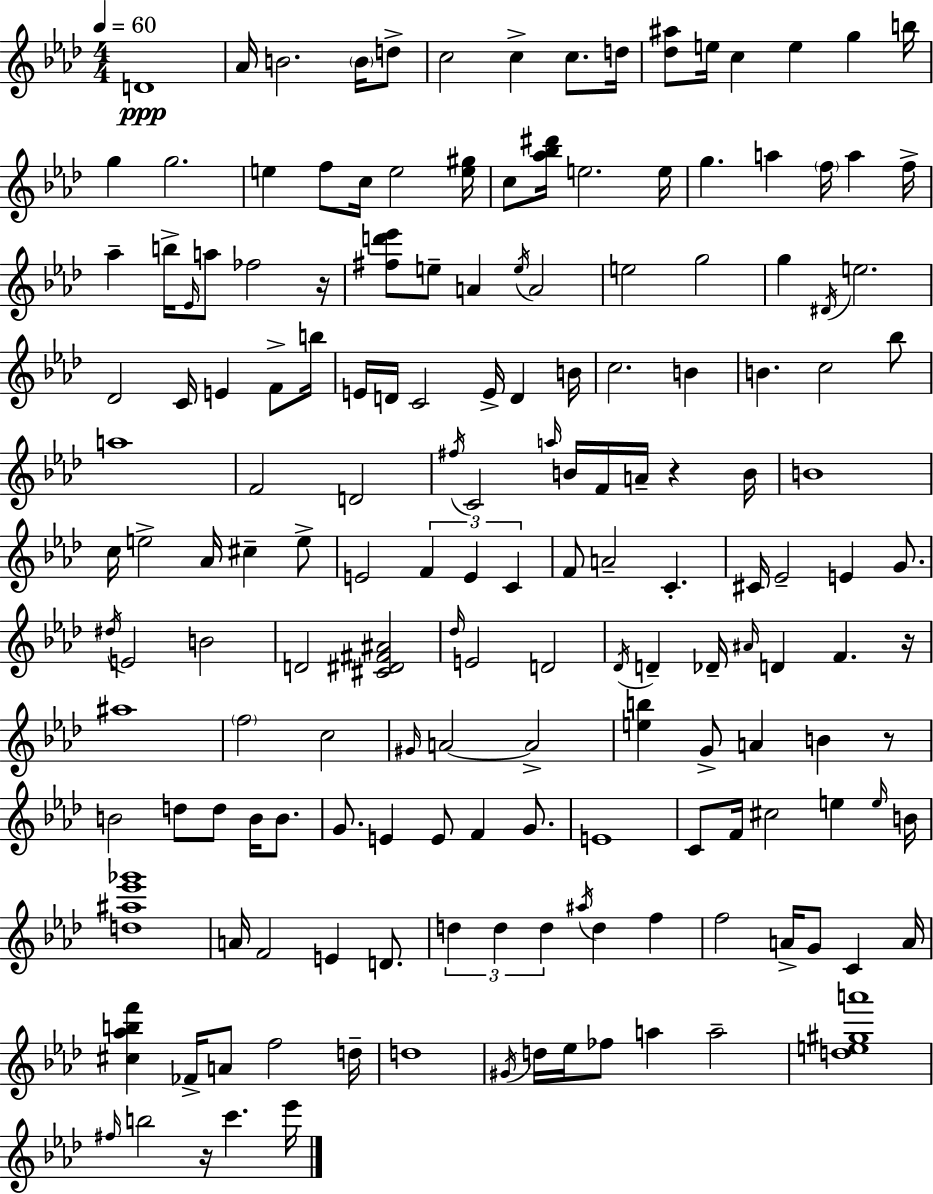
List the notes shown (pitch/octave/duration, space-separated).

D4/w Ab4/s B4/h. B4/s D5/e C5/h C5/q C5/e. D5/s [Db5,A#5]/e E5/s C5/q E5/q G5/q B5/s G5/q G5/h. E5/q F5/e C5/s E5/h [E5,G#5]/s C5/e [Ab5,Bb5,D#6]/s E5/h. E5/s G5/q. A5/q F5/s A5/q F5/s Ab5/q B5/s {Eb4/s} A5/e Fb5/h R/s [F#5,D6,Eb6]/e E5/e A4/q {E5/s} A4/h E5/h G5/h G5/q {D#4/s} E5/h. Db4/h C4/s E4/q F4/e B5/s E4/s D4/s C4/h E4/s D4/q B4/s C5/h. B4/q B4/q. C5/h Bb5/e A5/w F4/h D4/h {F#5/s} C4/h {A5/s} B4/s F4/s A4/s R/q B4/s B4/w C5/s E5/h Ab4/s C#5/q E5/e E4/h 3(F4/q E4/q C4/q) F4/e A4/h C4/q. C#4/s Eb4/h E4/q G4/e. {D#5/s} E4/h B4/h D4/h [C#4,D#4,F#4,A#4]/h {Db5/s} E4/h D4/h {Db4/s} D4/q Db4/s {A#4/s} D4/q F4/q. R/s A#5/w F5/h C5/h {G#4/s} A4/h A4/h [E5,B5]/q G4/e A4/q B4/q R/e B4/h D5/e D5/e B4/s B4/e. G4/e. E4/q E4/e F4/q G4/e. E4/w C4/e F4/s C#5/h E5/q {E5/s} B4/s [D5,A#5,Eb6,Gb6]/w A4/s F4/h E4/q D4/e. 3(D5/q D5/q D5/q) {A#5/s} D5/q F5/q F5/h A4/s G4/e C4/q A4/s [C#5,Ab5,B5,F6]/q Fb4/s A4/e F5/h D5/s D5/w {G#4/s} D5/s Eb5/s Fb5/e A5/q A5/h [D5,E5,G#5,A6]/w {F#5/s} B5/h R/s C6/q. Eb6/s